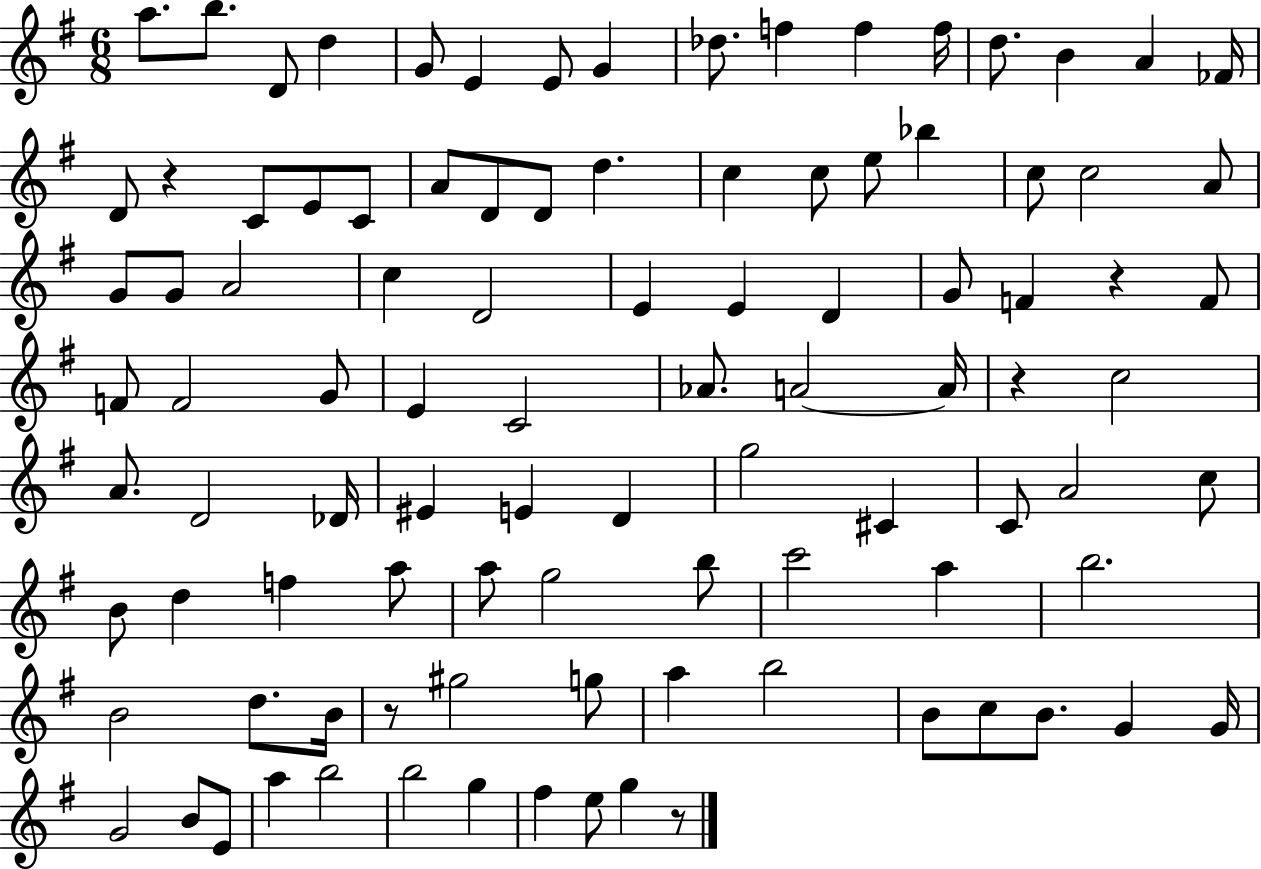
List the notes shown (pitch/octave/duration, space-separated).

A5/e. B5/e. D4/e D5/q G4/e E4/q E4/e G4/q Db5/e. F5/q F5/q F5/s D5/e. B4/q A4/q Fb4/s D4/e R/q C4/e E4/e C4/e A4/e D4/e D4/e D5/q. C5/q C5/e E5/e Bb5/q C5/e C5/h A4/e G4/e G4/e A4/h C5/q D4/h E4/q E4/q D4/q G4/e F4/q R/q F4/e F4/e F4/h G4/e E4/q C4/h Ab4/e. A4/h A4/s R/q C5/h A4/e. D4/h Db4/s E#4/q E4/q D4/q G5/h C#4/q C4/e A4/h C5/e B4/e D5/q F5/q A5/e A5/e G5/h B5/e C6/h A5/q B5/h. B4/h D5/e. B4/s R/e G#5/h G5/e A5/q B5/h B4/e C5/e B4/e. G4/q G4/s G4/h B4/e E4/e A5/q B5/h B5/h G5/q F#5/q E5/e G5/q R/e